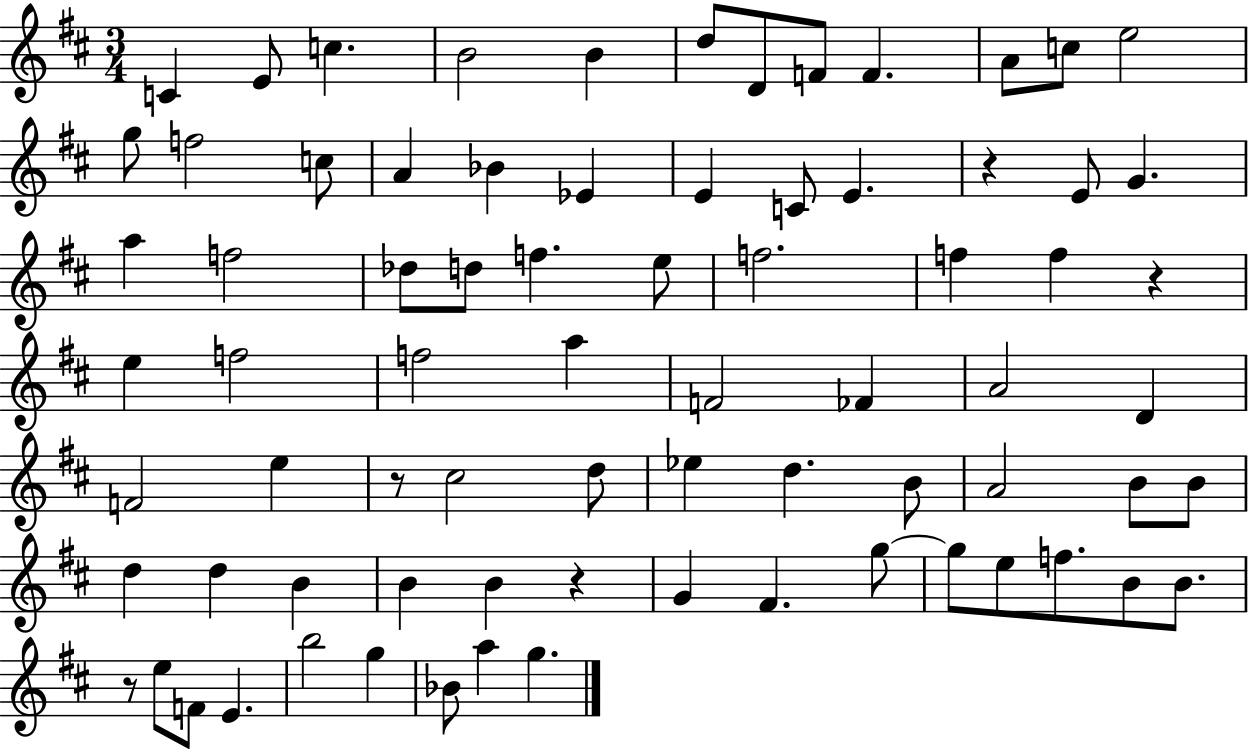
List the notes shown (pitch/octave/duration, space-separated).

C4/q E4/e C5/q. B4/h B4/q D5/e D4/e F4/e F4/q. A4/e C5/e E5/h G5/e F5/h C5/e A4/q Bb4/q Eb4/q E4/q C4/e E4/q. R/q E4/e G4/q. A5/q F5/h Db5/e D5/e F5/q. E5/e F5/h. F5/q F5/q R/q E5/q F5/h F5/h A5/q F4/h Fb4/q A4/h D4/q F4/h E5/q R/e C#5/h D5/e Eb5/q D5/q. B4/e A4/h B4/e B4/e D5/q D5/q B4/q B4/q B4/q R/q G4/q F#4/q. G5/e G5/e E5/e F5/e. B4/e B4/e. R/e E5/e F4/e E4/q. B5/h G5/q Bb4/e A5/q G5/q.